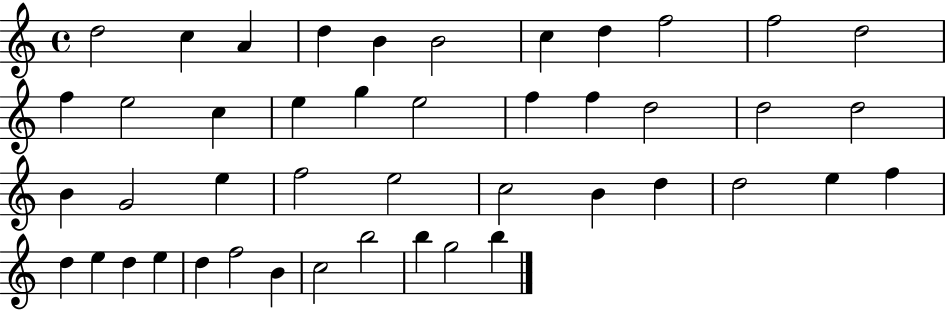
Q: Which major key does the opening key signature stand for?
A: C major